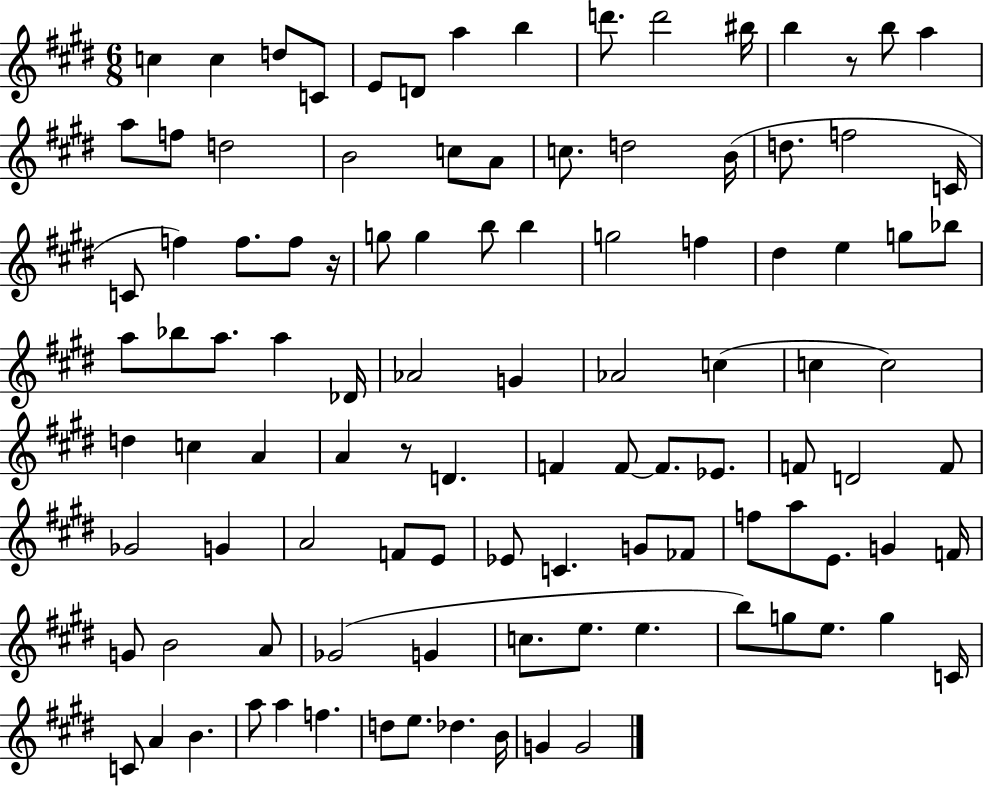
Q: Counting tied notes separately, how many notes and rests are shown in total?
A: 105